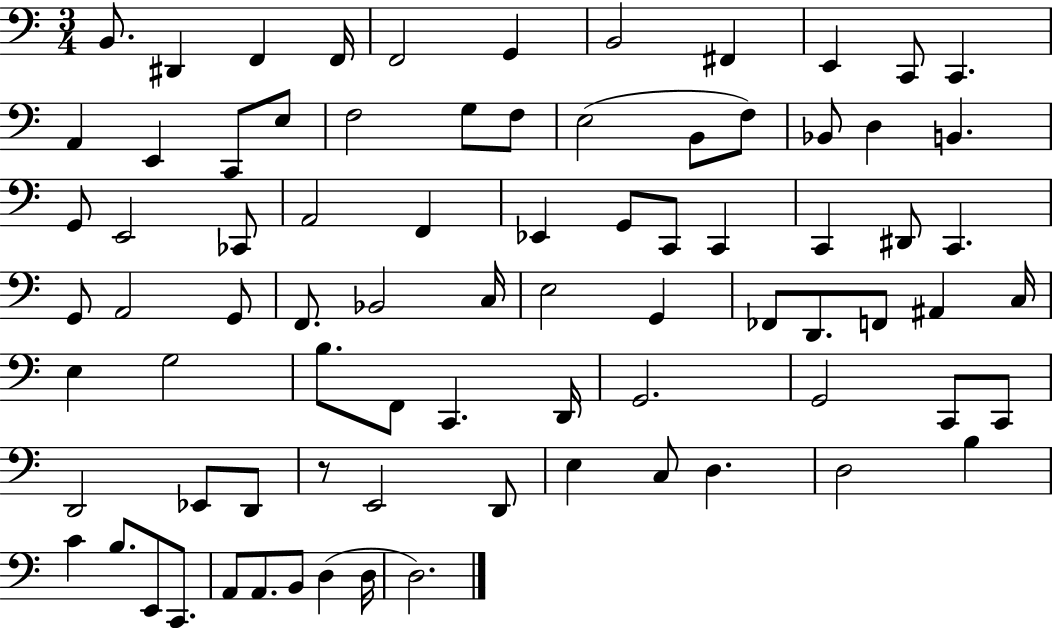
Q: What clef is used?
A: bass